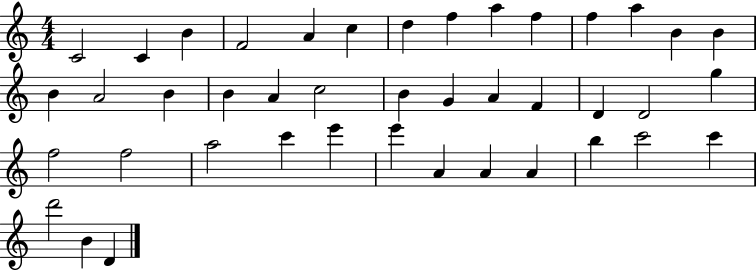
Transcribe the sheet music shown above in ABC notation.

X:1
T:
M:4/4
L:1/8
K:C
C4 C2 B2 | F4 A2 c2 | d2 f2 a2 f2 | f2 a2 B2 B2 |
B2 A4 B2 | B2 A2 c4 | B2 G2 A2 F2 | D2 D4 g2 |
f4 f4 | a4 c'2 e'2 | e'2 A2 A2 A2 | b2 c'4 c'2 |
d'4 B2 D2 |]